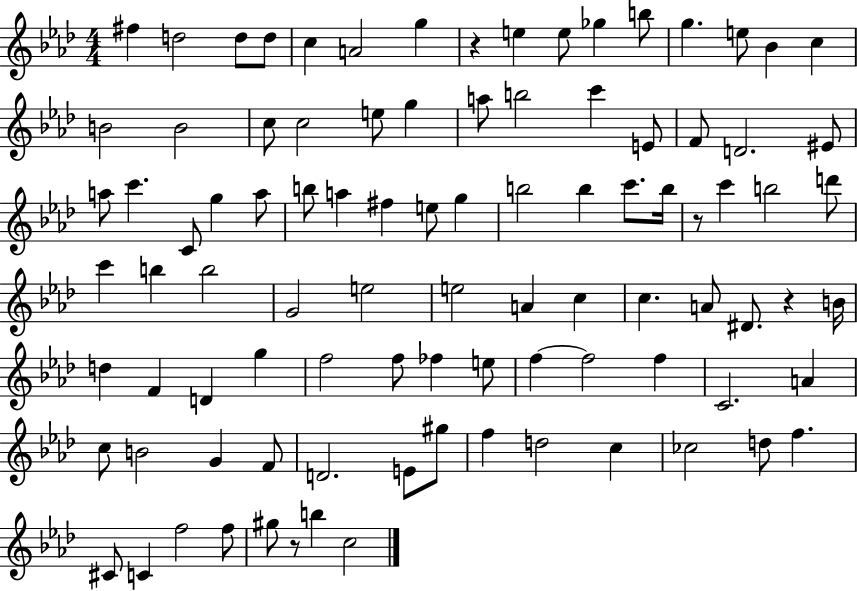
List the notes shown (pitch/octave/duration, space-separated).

F#5/q D5/h D5/e D5/e C5/q A4/h G5/q R/q E5/q E5/e Gb5/q B5/e G5/q. E5/e Bb4/q C5/q B4/h B4/h C5/e C5/h E5/e G5/q A5/e B5/h C6/q E4/e F4/e D4/h. E#4/e A5/e C6/q. C4/e G5/q A5/e B5/e A5/q F#5/q E5/e G5/q B5/h B5/q C6/e. B5/s R/e C6/q B5/h D6/e C6/q B5/q B5/h G4/h E5/h E5/h A4/q C5/q C5/q. A4/e D#4/e. R/q B4/s D5/q F4/q D4/q G5/q F5/h F5/e Fb5/q E5/e F5/q F5/h F5/q C4/h. A4/q C5/e B4/h G4/q F4/e D4/h. E4/e G#5/e F5/q D5/h C5/q Cb5/h D5/e F5/q. C#4/e C4/q F5/h F5/e G#5/e R/e B5/q C5/h